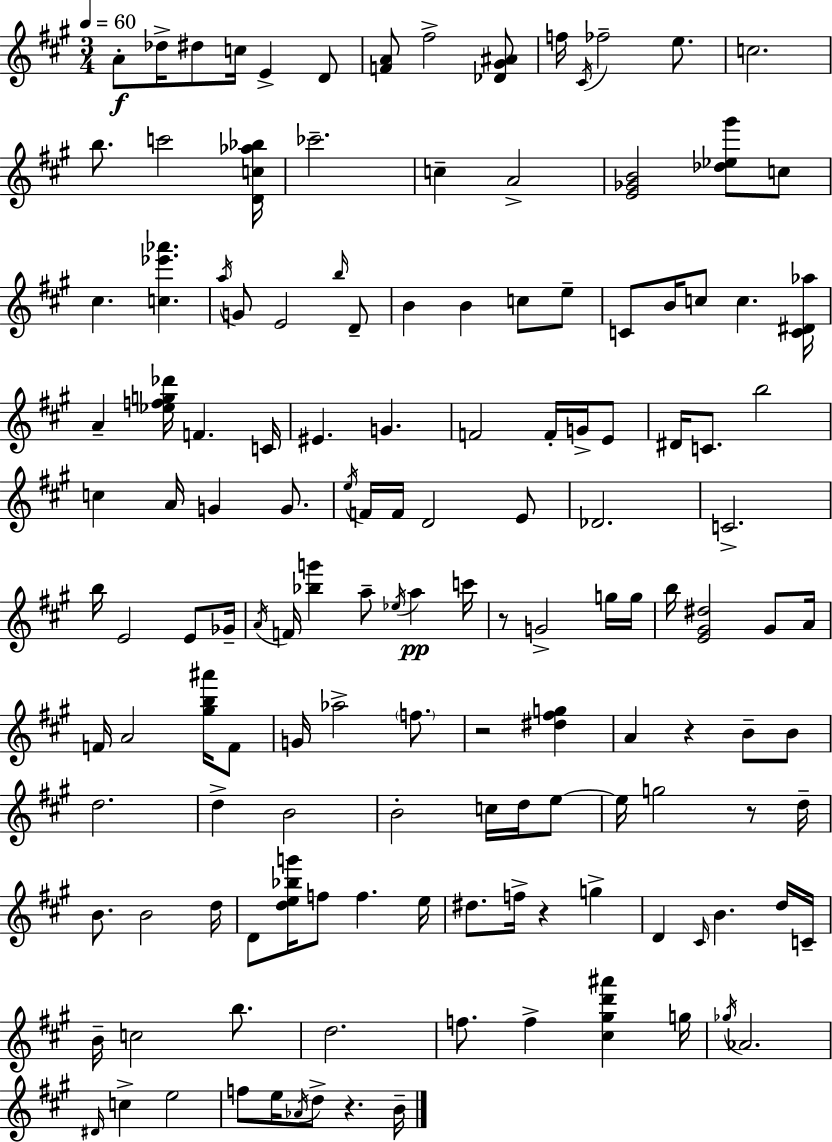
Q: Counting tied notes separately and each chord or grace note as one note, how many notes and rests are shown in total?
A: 142